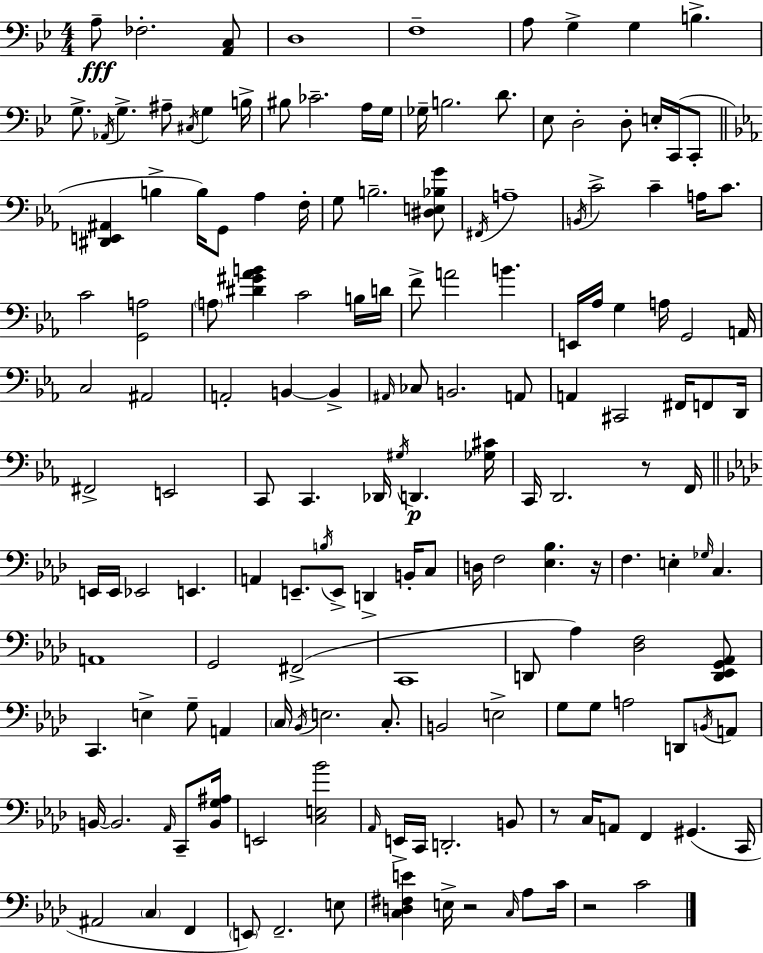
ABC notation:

X:1
T:
M:4/4
L:1/8
K:Bb clef=bass
!fff!!tenuto!A, ._F,6 [A,,C,] | D,8 | !tenuto!F,8 | A, !accent!G,2 G,2 !accent!=B,3 |
!accent!G,3/2 {/_A,,/2} !accent!G,3 !tenuto!^A, {/^C,/2} G,2 !accent!=B,/2 | ^B, !tenuto!_C6 A,/2 G,/2 | !tenuto!_G,/2 =B,6 D3/2 | E, .D,4 .D, .=E,/2 (C,,/2 .C,, ||
K:Cm clef=bass
[^D,,=E,,^A,,]2 !accent!=B,2 =B,/2) G,, _A,2 .F,/2 | G, !tenuto!=B,6 [^D,=E,_B,G] | {/^F,,/2} !tenuto!=A,8 | {/=B,,/2} !accent!C4 !tenuto!C2 =A,/2 C3/2 |
C4 [G,,=A,]4 | =A, [^D^G_A=B]2 C4 =B,/2 =D/2 | !accent!F =A4 =B3 | =E,,/2 A,/2 G,2 =A,/2 G,,4 =A,,/2 |
C,4 ^A,,4 | .=A,,4 =B,,2- !accent!=B,,2 | {^A,,/2} _C, =B,,6 =A,, | =A,,2 ^C,,4 ^F,,/2 =F,, D,,/2 |
!accent!^F,,4 =E,,4 | C,, C,,3 _D,,/2 {/^G,/2} !p!=D,,3 [_G,^C]/2 | C,,/2 D,,6 z F,,/2 ||
K:Fm clef=bass
=E,,/2 =E,,/2 _E,,4 =E,,3 | =A,,2 !tenuto!=E,,3/2 {/=B,/2} !accent!=E,, !accent!=D,,2 .=B,,/2 C, | =D,/2 F,4 [E,B,]3 z/2 | F,3 .=E,2 {_G,/2} C,3 |
=A,,8 | G,,4 (!accent!^F,,4 | C,,8 | =D,, A,2) [_D,F,]4 [=D,,E,,G,,A,,] |
C,,3 !accent!=E,2 !tenuto!G, =A,,2 | C,/2 {/B,,/2} =E,6 .C,3/2 | =B,,4 !accent!=E,4 | G, G, =A,4 =D,, {/=B,,/2} =A,, |
=B,,/2- =B,,6 {A,,/2} !tenuto!C,, [=B,,G,^A,]/2 | =E,,4 [C,=E,B]4 | {A,,/2} !accent!=E,,/2 C,,/2 .=D,,6 =B,, | z C,/2 =A,, F,,2 (^G,,3 C,,/2 |
^A,,4 C,2 F,,2 | =E,,) !tenuto!F,,6 =E, | [C,=D,^F,=E]2 !accent!=E,/2 z4 {C,/2} A, C/2 | z4 C4 |]